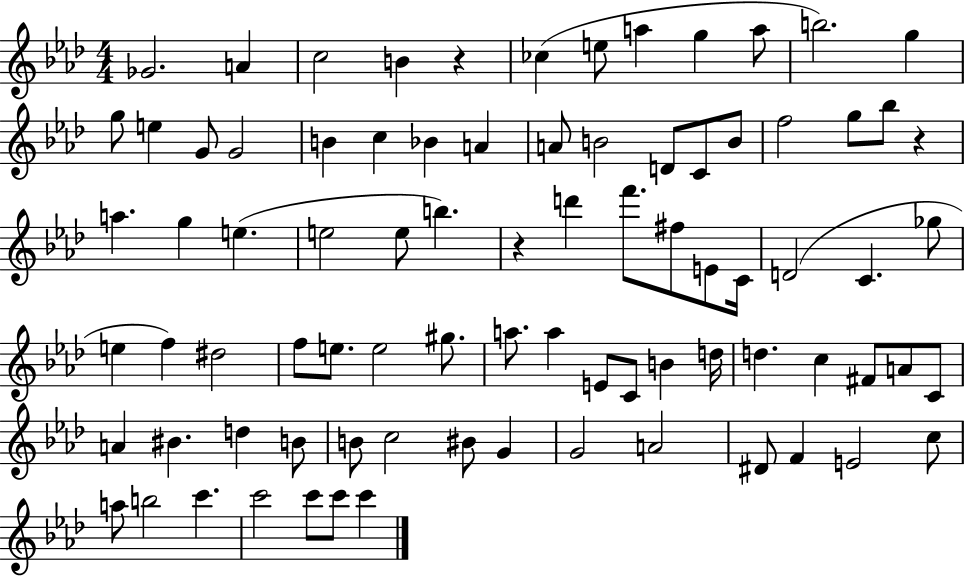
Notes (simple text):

Gb4/h. A4/q C5/h B4/q R/q Cb5/q E5/e A5/q G5/q A5/e B5/h. G5/q G5/e E5/q G4/e G4/h B4/q C5/q Bb4/q A4/q A4/e B4/h D4/e C4/e B4/e F5/h G5/e Bb5/e R/q A5/q. G5/q E5/q. E5/h E5/e B5/q. R/q D6/q F6/e. F#5/e E4/e C4/s D4/h C4/q. Gb5/e E5/q F5/q D#5/h F5/e E5/e. E5/h G#5/e. A5/e. A5/q E4/e C4/e B4/q D5/s D5/q. C5/q F#4/e A4/e C4/e A4/q B#4/q. D5/q B4/e B4/e C5/h B#4/e G4/q G4/h A4/h D#4/e F4/q E4/h C5/e A5/e B5/h C6/q. C6/h C6/e C6/e C6/q